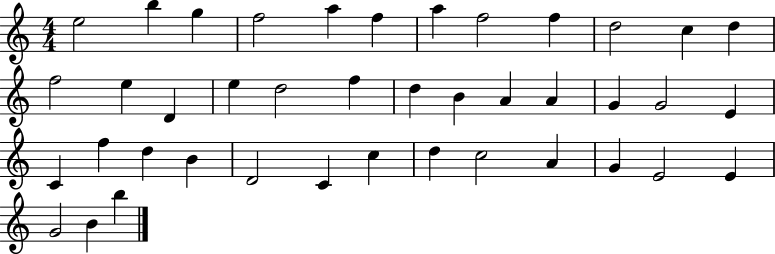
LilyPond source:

{
  \clef treble
  \numericTimeSignature
  \time 4/4
  \key c \major
  e''2 b''4 g''4 | f''2 a''4 f''4 | a''4 f''2 f''4 | d''2 c''4 d''4 | \break f''2 e''4 d'4 | e''4 d''2 f''4 | d''4 b'4 a'4 a'4 | g'4 g'2 e'4 | \break c'4 f''4 d''4 b'4 | d'2 c'4 c''4 | d''4 c''2 a'4 | g'4 e'2 e'4 | \break g'2 b'4 b''4 | \bar "|."
}